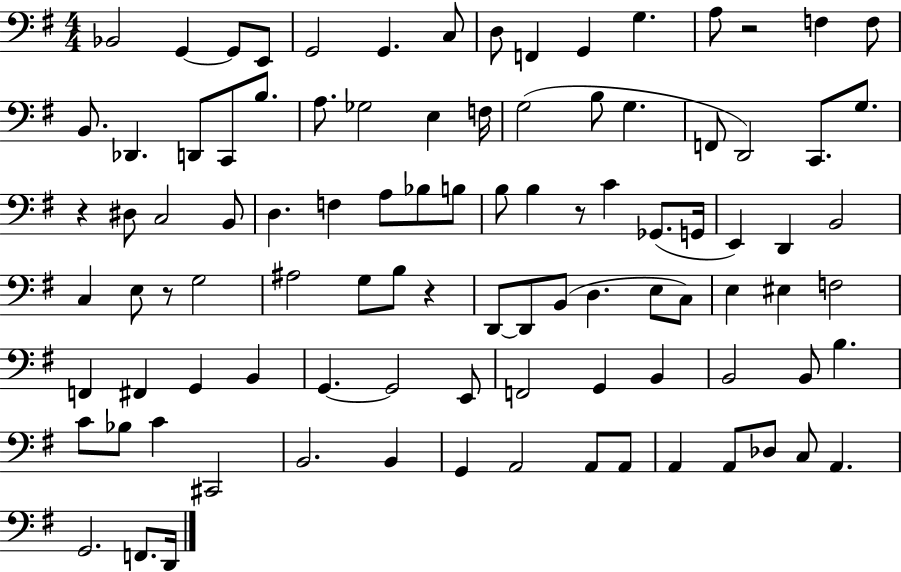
{
  \clef bass
  \numericTimeSignature
  \time 4/4
  \key g \major
  bes,2 g,4~ g,8 e,8 | g,2 g,4. c8 | d8 f,4 g,4 g4. | a8 r2 f4 f8 | \break b,8. des,4. d,8 c,8 b8. | a8. ges2 e4 f16 | g2( b8 g4. | f,8 d,2) c,8. g8. | \break r4 dis8 c2 b,8 | d4. f4 a8 bes8 b8 | b8 b4 r8 c'4 ges,8.( g,16 | e,4) d,4 b,2 | \break c4 e8 r8 g2 | ais2 g8 b8 r4 | d,8~ d,8 b,8( d4. e8 c8) | e4 eis4 f2 | \break f,4 fis,4 g,4 b,4 | g,4.~ g,2 e,8 | f,2 g,4 b,4 | b,2 b,8 b4. | \break c'8 bes8 c'4 cis,2 | b,2. b,4 | g,4 a,2 a,8 a,8 | a,4 a,8 des8 c8 a,4. | \break g,2. f,8. d,16 | \bar "|."
}